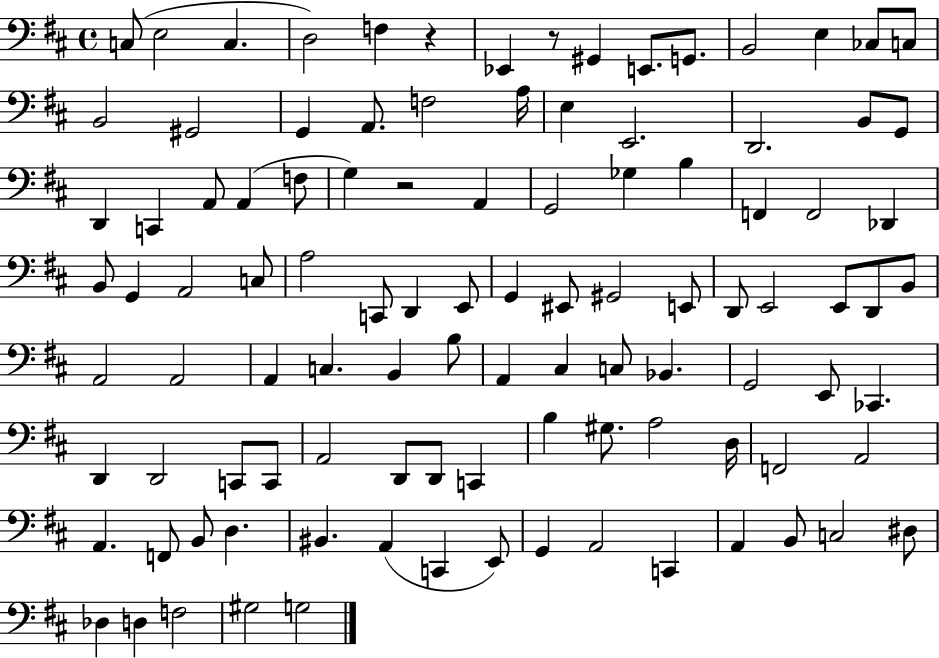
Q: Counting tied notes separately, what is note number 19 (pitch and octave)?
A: A3